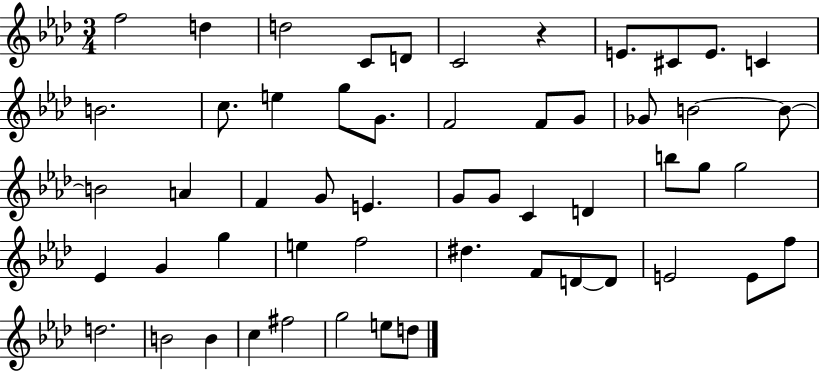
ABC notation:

X:1
T:
M:3/4
L:1/8
K:Ab
f4 =d2 | =d4 C =D | C4 z2 | =E3/2 ^C =E3/2 =C2 |
=B6 | c3/2 =e2 g G3/2 | F4 F G | _G =B4- =B- |
=B4 =A2 | F2 G =E3 | G G C2 =D2 | =b g g4 |
E2 G2 g2 | =e2 f4 | ^d3 F =D- =D | =E4 =E f |
=d6 | =B4 =B2 | c2 ^f4 | g4 =e =d |]